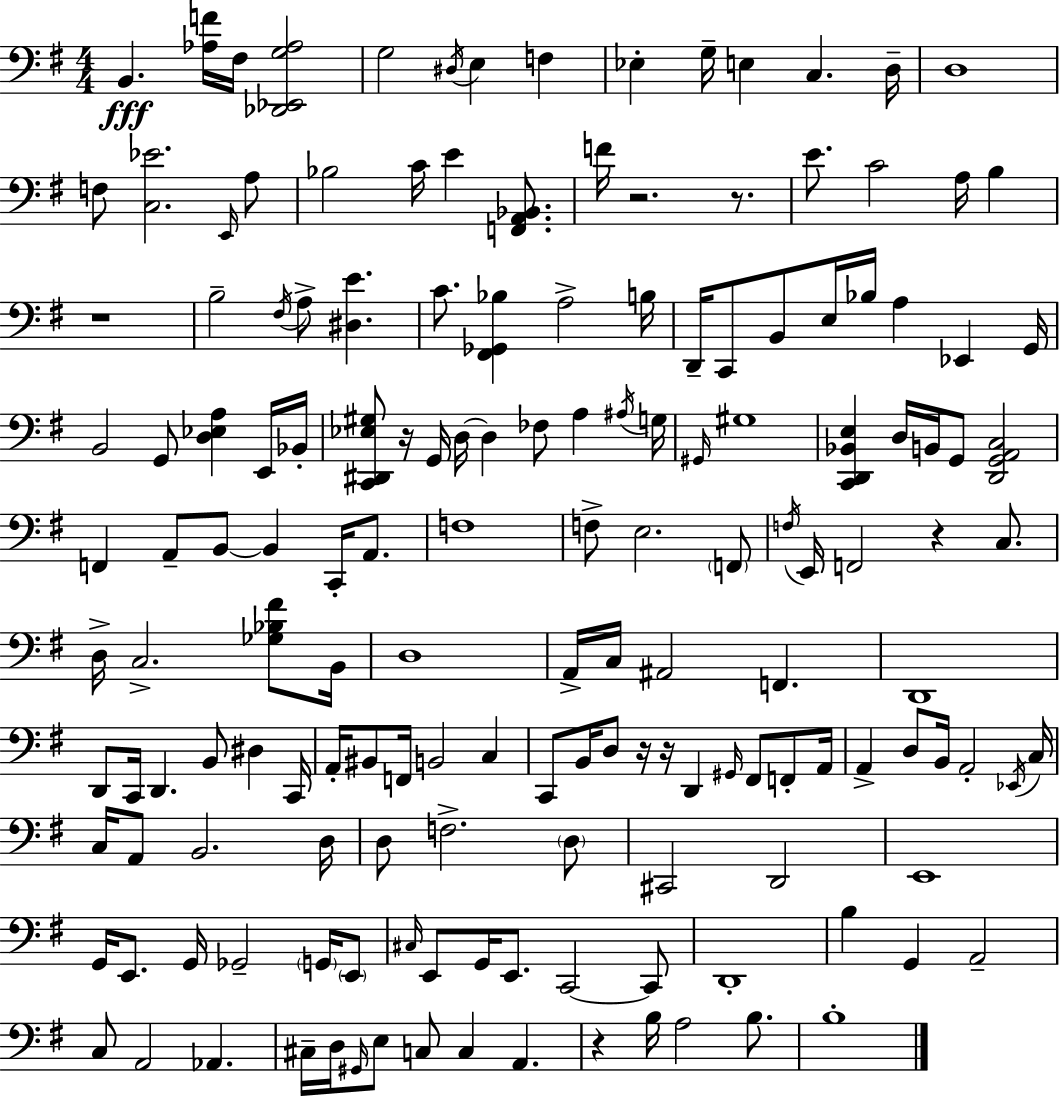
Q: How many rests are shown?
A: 8